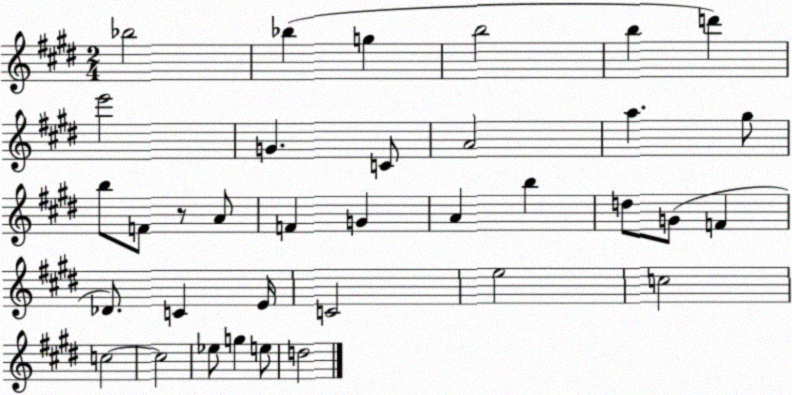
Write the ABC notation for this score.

X:1
T:
M:2/4
L:1/8
K:E
_b4 | (_b2 =g2 | b4 | b2 =d'2) |
e'4 | =G3 =C | A4 | a3 g |
b =F z A | =F2 =G2 | A2 b2 | =d (=G =F2 |
_D3/2) =C2 E/2 | =C4 | e4 | =c4 |
=c4- | =c4 | _e =g2 =e | =d4 |]